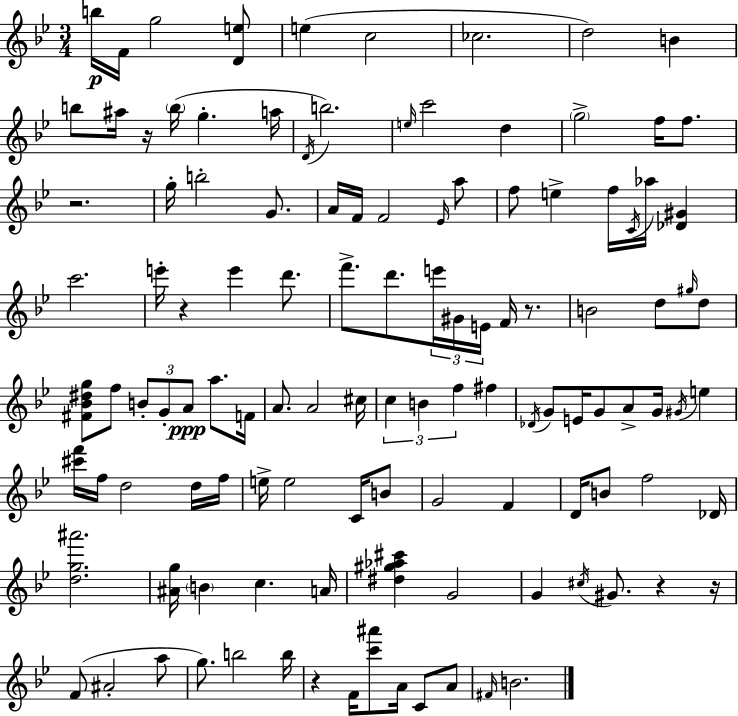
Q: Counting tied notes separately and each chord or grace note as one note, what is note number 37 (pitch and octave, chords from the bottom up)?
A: C6